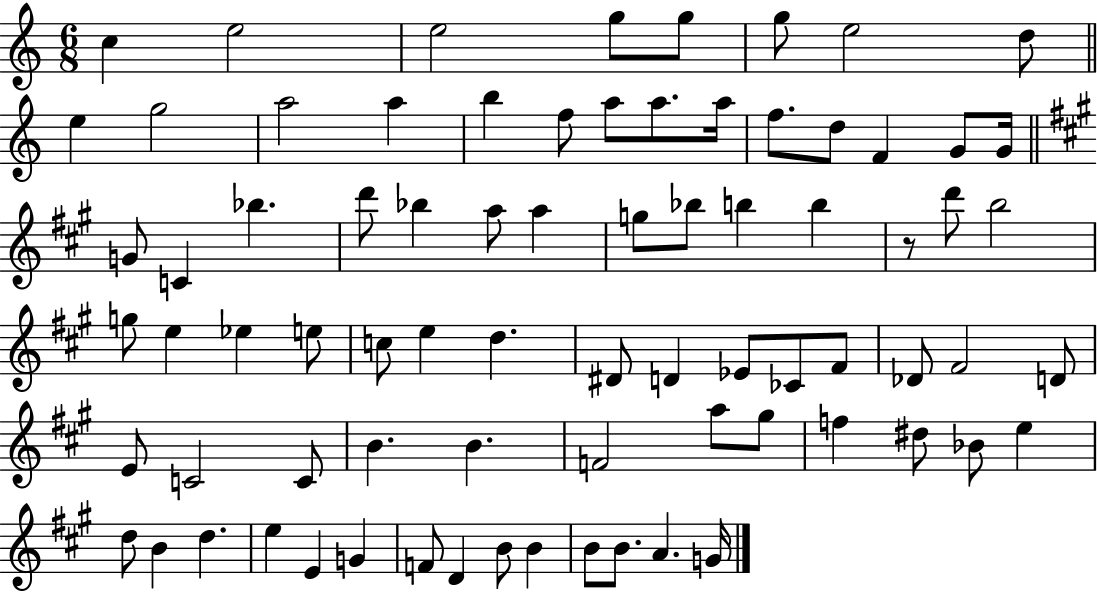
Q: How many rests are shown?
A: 1